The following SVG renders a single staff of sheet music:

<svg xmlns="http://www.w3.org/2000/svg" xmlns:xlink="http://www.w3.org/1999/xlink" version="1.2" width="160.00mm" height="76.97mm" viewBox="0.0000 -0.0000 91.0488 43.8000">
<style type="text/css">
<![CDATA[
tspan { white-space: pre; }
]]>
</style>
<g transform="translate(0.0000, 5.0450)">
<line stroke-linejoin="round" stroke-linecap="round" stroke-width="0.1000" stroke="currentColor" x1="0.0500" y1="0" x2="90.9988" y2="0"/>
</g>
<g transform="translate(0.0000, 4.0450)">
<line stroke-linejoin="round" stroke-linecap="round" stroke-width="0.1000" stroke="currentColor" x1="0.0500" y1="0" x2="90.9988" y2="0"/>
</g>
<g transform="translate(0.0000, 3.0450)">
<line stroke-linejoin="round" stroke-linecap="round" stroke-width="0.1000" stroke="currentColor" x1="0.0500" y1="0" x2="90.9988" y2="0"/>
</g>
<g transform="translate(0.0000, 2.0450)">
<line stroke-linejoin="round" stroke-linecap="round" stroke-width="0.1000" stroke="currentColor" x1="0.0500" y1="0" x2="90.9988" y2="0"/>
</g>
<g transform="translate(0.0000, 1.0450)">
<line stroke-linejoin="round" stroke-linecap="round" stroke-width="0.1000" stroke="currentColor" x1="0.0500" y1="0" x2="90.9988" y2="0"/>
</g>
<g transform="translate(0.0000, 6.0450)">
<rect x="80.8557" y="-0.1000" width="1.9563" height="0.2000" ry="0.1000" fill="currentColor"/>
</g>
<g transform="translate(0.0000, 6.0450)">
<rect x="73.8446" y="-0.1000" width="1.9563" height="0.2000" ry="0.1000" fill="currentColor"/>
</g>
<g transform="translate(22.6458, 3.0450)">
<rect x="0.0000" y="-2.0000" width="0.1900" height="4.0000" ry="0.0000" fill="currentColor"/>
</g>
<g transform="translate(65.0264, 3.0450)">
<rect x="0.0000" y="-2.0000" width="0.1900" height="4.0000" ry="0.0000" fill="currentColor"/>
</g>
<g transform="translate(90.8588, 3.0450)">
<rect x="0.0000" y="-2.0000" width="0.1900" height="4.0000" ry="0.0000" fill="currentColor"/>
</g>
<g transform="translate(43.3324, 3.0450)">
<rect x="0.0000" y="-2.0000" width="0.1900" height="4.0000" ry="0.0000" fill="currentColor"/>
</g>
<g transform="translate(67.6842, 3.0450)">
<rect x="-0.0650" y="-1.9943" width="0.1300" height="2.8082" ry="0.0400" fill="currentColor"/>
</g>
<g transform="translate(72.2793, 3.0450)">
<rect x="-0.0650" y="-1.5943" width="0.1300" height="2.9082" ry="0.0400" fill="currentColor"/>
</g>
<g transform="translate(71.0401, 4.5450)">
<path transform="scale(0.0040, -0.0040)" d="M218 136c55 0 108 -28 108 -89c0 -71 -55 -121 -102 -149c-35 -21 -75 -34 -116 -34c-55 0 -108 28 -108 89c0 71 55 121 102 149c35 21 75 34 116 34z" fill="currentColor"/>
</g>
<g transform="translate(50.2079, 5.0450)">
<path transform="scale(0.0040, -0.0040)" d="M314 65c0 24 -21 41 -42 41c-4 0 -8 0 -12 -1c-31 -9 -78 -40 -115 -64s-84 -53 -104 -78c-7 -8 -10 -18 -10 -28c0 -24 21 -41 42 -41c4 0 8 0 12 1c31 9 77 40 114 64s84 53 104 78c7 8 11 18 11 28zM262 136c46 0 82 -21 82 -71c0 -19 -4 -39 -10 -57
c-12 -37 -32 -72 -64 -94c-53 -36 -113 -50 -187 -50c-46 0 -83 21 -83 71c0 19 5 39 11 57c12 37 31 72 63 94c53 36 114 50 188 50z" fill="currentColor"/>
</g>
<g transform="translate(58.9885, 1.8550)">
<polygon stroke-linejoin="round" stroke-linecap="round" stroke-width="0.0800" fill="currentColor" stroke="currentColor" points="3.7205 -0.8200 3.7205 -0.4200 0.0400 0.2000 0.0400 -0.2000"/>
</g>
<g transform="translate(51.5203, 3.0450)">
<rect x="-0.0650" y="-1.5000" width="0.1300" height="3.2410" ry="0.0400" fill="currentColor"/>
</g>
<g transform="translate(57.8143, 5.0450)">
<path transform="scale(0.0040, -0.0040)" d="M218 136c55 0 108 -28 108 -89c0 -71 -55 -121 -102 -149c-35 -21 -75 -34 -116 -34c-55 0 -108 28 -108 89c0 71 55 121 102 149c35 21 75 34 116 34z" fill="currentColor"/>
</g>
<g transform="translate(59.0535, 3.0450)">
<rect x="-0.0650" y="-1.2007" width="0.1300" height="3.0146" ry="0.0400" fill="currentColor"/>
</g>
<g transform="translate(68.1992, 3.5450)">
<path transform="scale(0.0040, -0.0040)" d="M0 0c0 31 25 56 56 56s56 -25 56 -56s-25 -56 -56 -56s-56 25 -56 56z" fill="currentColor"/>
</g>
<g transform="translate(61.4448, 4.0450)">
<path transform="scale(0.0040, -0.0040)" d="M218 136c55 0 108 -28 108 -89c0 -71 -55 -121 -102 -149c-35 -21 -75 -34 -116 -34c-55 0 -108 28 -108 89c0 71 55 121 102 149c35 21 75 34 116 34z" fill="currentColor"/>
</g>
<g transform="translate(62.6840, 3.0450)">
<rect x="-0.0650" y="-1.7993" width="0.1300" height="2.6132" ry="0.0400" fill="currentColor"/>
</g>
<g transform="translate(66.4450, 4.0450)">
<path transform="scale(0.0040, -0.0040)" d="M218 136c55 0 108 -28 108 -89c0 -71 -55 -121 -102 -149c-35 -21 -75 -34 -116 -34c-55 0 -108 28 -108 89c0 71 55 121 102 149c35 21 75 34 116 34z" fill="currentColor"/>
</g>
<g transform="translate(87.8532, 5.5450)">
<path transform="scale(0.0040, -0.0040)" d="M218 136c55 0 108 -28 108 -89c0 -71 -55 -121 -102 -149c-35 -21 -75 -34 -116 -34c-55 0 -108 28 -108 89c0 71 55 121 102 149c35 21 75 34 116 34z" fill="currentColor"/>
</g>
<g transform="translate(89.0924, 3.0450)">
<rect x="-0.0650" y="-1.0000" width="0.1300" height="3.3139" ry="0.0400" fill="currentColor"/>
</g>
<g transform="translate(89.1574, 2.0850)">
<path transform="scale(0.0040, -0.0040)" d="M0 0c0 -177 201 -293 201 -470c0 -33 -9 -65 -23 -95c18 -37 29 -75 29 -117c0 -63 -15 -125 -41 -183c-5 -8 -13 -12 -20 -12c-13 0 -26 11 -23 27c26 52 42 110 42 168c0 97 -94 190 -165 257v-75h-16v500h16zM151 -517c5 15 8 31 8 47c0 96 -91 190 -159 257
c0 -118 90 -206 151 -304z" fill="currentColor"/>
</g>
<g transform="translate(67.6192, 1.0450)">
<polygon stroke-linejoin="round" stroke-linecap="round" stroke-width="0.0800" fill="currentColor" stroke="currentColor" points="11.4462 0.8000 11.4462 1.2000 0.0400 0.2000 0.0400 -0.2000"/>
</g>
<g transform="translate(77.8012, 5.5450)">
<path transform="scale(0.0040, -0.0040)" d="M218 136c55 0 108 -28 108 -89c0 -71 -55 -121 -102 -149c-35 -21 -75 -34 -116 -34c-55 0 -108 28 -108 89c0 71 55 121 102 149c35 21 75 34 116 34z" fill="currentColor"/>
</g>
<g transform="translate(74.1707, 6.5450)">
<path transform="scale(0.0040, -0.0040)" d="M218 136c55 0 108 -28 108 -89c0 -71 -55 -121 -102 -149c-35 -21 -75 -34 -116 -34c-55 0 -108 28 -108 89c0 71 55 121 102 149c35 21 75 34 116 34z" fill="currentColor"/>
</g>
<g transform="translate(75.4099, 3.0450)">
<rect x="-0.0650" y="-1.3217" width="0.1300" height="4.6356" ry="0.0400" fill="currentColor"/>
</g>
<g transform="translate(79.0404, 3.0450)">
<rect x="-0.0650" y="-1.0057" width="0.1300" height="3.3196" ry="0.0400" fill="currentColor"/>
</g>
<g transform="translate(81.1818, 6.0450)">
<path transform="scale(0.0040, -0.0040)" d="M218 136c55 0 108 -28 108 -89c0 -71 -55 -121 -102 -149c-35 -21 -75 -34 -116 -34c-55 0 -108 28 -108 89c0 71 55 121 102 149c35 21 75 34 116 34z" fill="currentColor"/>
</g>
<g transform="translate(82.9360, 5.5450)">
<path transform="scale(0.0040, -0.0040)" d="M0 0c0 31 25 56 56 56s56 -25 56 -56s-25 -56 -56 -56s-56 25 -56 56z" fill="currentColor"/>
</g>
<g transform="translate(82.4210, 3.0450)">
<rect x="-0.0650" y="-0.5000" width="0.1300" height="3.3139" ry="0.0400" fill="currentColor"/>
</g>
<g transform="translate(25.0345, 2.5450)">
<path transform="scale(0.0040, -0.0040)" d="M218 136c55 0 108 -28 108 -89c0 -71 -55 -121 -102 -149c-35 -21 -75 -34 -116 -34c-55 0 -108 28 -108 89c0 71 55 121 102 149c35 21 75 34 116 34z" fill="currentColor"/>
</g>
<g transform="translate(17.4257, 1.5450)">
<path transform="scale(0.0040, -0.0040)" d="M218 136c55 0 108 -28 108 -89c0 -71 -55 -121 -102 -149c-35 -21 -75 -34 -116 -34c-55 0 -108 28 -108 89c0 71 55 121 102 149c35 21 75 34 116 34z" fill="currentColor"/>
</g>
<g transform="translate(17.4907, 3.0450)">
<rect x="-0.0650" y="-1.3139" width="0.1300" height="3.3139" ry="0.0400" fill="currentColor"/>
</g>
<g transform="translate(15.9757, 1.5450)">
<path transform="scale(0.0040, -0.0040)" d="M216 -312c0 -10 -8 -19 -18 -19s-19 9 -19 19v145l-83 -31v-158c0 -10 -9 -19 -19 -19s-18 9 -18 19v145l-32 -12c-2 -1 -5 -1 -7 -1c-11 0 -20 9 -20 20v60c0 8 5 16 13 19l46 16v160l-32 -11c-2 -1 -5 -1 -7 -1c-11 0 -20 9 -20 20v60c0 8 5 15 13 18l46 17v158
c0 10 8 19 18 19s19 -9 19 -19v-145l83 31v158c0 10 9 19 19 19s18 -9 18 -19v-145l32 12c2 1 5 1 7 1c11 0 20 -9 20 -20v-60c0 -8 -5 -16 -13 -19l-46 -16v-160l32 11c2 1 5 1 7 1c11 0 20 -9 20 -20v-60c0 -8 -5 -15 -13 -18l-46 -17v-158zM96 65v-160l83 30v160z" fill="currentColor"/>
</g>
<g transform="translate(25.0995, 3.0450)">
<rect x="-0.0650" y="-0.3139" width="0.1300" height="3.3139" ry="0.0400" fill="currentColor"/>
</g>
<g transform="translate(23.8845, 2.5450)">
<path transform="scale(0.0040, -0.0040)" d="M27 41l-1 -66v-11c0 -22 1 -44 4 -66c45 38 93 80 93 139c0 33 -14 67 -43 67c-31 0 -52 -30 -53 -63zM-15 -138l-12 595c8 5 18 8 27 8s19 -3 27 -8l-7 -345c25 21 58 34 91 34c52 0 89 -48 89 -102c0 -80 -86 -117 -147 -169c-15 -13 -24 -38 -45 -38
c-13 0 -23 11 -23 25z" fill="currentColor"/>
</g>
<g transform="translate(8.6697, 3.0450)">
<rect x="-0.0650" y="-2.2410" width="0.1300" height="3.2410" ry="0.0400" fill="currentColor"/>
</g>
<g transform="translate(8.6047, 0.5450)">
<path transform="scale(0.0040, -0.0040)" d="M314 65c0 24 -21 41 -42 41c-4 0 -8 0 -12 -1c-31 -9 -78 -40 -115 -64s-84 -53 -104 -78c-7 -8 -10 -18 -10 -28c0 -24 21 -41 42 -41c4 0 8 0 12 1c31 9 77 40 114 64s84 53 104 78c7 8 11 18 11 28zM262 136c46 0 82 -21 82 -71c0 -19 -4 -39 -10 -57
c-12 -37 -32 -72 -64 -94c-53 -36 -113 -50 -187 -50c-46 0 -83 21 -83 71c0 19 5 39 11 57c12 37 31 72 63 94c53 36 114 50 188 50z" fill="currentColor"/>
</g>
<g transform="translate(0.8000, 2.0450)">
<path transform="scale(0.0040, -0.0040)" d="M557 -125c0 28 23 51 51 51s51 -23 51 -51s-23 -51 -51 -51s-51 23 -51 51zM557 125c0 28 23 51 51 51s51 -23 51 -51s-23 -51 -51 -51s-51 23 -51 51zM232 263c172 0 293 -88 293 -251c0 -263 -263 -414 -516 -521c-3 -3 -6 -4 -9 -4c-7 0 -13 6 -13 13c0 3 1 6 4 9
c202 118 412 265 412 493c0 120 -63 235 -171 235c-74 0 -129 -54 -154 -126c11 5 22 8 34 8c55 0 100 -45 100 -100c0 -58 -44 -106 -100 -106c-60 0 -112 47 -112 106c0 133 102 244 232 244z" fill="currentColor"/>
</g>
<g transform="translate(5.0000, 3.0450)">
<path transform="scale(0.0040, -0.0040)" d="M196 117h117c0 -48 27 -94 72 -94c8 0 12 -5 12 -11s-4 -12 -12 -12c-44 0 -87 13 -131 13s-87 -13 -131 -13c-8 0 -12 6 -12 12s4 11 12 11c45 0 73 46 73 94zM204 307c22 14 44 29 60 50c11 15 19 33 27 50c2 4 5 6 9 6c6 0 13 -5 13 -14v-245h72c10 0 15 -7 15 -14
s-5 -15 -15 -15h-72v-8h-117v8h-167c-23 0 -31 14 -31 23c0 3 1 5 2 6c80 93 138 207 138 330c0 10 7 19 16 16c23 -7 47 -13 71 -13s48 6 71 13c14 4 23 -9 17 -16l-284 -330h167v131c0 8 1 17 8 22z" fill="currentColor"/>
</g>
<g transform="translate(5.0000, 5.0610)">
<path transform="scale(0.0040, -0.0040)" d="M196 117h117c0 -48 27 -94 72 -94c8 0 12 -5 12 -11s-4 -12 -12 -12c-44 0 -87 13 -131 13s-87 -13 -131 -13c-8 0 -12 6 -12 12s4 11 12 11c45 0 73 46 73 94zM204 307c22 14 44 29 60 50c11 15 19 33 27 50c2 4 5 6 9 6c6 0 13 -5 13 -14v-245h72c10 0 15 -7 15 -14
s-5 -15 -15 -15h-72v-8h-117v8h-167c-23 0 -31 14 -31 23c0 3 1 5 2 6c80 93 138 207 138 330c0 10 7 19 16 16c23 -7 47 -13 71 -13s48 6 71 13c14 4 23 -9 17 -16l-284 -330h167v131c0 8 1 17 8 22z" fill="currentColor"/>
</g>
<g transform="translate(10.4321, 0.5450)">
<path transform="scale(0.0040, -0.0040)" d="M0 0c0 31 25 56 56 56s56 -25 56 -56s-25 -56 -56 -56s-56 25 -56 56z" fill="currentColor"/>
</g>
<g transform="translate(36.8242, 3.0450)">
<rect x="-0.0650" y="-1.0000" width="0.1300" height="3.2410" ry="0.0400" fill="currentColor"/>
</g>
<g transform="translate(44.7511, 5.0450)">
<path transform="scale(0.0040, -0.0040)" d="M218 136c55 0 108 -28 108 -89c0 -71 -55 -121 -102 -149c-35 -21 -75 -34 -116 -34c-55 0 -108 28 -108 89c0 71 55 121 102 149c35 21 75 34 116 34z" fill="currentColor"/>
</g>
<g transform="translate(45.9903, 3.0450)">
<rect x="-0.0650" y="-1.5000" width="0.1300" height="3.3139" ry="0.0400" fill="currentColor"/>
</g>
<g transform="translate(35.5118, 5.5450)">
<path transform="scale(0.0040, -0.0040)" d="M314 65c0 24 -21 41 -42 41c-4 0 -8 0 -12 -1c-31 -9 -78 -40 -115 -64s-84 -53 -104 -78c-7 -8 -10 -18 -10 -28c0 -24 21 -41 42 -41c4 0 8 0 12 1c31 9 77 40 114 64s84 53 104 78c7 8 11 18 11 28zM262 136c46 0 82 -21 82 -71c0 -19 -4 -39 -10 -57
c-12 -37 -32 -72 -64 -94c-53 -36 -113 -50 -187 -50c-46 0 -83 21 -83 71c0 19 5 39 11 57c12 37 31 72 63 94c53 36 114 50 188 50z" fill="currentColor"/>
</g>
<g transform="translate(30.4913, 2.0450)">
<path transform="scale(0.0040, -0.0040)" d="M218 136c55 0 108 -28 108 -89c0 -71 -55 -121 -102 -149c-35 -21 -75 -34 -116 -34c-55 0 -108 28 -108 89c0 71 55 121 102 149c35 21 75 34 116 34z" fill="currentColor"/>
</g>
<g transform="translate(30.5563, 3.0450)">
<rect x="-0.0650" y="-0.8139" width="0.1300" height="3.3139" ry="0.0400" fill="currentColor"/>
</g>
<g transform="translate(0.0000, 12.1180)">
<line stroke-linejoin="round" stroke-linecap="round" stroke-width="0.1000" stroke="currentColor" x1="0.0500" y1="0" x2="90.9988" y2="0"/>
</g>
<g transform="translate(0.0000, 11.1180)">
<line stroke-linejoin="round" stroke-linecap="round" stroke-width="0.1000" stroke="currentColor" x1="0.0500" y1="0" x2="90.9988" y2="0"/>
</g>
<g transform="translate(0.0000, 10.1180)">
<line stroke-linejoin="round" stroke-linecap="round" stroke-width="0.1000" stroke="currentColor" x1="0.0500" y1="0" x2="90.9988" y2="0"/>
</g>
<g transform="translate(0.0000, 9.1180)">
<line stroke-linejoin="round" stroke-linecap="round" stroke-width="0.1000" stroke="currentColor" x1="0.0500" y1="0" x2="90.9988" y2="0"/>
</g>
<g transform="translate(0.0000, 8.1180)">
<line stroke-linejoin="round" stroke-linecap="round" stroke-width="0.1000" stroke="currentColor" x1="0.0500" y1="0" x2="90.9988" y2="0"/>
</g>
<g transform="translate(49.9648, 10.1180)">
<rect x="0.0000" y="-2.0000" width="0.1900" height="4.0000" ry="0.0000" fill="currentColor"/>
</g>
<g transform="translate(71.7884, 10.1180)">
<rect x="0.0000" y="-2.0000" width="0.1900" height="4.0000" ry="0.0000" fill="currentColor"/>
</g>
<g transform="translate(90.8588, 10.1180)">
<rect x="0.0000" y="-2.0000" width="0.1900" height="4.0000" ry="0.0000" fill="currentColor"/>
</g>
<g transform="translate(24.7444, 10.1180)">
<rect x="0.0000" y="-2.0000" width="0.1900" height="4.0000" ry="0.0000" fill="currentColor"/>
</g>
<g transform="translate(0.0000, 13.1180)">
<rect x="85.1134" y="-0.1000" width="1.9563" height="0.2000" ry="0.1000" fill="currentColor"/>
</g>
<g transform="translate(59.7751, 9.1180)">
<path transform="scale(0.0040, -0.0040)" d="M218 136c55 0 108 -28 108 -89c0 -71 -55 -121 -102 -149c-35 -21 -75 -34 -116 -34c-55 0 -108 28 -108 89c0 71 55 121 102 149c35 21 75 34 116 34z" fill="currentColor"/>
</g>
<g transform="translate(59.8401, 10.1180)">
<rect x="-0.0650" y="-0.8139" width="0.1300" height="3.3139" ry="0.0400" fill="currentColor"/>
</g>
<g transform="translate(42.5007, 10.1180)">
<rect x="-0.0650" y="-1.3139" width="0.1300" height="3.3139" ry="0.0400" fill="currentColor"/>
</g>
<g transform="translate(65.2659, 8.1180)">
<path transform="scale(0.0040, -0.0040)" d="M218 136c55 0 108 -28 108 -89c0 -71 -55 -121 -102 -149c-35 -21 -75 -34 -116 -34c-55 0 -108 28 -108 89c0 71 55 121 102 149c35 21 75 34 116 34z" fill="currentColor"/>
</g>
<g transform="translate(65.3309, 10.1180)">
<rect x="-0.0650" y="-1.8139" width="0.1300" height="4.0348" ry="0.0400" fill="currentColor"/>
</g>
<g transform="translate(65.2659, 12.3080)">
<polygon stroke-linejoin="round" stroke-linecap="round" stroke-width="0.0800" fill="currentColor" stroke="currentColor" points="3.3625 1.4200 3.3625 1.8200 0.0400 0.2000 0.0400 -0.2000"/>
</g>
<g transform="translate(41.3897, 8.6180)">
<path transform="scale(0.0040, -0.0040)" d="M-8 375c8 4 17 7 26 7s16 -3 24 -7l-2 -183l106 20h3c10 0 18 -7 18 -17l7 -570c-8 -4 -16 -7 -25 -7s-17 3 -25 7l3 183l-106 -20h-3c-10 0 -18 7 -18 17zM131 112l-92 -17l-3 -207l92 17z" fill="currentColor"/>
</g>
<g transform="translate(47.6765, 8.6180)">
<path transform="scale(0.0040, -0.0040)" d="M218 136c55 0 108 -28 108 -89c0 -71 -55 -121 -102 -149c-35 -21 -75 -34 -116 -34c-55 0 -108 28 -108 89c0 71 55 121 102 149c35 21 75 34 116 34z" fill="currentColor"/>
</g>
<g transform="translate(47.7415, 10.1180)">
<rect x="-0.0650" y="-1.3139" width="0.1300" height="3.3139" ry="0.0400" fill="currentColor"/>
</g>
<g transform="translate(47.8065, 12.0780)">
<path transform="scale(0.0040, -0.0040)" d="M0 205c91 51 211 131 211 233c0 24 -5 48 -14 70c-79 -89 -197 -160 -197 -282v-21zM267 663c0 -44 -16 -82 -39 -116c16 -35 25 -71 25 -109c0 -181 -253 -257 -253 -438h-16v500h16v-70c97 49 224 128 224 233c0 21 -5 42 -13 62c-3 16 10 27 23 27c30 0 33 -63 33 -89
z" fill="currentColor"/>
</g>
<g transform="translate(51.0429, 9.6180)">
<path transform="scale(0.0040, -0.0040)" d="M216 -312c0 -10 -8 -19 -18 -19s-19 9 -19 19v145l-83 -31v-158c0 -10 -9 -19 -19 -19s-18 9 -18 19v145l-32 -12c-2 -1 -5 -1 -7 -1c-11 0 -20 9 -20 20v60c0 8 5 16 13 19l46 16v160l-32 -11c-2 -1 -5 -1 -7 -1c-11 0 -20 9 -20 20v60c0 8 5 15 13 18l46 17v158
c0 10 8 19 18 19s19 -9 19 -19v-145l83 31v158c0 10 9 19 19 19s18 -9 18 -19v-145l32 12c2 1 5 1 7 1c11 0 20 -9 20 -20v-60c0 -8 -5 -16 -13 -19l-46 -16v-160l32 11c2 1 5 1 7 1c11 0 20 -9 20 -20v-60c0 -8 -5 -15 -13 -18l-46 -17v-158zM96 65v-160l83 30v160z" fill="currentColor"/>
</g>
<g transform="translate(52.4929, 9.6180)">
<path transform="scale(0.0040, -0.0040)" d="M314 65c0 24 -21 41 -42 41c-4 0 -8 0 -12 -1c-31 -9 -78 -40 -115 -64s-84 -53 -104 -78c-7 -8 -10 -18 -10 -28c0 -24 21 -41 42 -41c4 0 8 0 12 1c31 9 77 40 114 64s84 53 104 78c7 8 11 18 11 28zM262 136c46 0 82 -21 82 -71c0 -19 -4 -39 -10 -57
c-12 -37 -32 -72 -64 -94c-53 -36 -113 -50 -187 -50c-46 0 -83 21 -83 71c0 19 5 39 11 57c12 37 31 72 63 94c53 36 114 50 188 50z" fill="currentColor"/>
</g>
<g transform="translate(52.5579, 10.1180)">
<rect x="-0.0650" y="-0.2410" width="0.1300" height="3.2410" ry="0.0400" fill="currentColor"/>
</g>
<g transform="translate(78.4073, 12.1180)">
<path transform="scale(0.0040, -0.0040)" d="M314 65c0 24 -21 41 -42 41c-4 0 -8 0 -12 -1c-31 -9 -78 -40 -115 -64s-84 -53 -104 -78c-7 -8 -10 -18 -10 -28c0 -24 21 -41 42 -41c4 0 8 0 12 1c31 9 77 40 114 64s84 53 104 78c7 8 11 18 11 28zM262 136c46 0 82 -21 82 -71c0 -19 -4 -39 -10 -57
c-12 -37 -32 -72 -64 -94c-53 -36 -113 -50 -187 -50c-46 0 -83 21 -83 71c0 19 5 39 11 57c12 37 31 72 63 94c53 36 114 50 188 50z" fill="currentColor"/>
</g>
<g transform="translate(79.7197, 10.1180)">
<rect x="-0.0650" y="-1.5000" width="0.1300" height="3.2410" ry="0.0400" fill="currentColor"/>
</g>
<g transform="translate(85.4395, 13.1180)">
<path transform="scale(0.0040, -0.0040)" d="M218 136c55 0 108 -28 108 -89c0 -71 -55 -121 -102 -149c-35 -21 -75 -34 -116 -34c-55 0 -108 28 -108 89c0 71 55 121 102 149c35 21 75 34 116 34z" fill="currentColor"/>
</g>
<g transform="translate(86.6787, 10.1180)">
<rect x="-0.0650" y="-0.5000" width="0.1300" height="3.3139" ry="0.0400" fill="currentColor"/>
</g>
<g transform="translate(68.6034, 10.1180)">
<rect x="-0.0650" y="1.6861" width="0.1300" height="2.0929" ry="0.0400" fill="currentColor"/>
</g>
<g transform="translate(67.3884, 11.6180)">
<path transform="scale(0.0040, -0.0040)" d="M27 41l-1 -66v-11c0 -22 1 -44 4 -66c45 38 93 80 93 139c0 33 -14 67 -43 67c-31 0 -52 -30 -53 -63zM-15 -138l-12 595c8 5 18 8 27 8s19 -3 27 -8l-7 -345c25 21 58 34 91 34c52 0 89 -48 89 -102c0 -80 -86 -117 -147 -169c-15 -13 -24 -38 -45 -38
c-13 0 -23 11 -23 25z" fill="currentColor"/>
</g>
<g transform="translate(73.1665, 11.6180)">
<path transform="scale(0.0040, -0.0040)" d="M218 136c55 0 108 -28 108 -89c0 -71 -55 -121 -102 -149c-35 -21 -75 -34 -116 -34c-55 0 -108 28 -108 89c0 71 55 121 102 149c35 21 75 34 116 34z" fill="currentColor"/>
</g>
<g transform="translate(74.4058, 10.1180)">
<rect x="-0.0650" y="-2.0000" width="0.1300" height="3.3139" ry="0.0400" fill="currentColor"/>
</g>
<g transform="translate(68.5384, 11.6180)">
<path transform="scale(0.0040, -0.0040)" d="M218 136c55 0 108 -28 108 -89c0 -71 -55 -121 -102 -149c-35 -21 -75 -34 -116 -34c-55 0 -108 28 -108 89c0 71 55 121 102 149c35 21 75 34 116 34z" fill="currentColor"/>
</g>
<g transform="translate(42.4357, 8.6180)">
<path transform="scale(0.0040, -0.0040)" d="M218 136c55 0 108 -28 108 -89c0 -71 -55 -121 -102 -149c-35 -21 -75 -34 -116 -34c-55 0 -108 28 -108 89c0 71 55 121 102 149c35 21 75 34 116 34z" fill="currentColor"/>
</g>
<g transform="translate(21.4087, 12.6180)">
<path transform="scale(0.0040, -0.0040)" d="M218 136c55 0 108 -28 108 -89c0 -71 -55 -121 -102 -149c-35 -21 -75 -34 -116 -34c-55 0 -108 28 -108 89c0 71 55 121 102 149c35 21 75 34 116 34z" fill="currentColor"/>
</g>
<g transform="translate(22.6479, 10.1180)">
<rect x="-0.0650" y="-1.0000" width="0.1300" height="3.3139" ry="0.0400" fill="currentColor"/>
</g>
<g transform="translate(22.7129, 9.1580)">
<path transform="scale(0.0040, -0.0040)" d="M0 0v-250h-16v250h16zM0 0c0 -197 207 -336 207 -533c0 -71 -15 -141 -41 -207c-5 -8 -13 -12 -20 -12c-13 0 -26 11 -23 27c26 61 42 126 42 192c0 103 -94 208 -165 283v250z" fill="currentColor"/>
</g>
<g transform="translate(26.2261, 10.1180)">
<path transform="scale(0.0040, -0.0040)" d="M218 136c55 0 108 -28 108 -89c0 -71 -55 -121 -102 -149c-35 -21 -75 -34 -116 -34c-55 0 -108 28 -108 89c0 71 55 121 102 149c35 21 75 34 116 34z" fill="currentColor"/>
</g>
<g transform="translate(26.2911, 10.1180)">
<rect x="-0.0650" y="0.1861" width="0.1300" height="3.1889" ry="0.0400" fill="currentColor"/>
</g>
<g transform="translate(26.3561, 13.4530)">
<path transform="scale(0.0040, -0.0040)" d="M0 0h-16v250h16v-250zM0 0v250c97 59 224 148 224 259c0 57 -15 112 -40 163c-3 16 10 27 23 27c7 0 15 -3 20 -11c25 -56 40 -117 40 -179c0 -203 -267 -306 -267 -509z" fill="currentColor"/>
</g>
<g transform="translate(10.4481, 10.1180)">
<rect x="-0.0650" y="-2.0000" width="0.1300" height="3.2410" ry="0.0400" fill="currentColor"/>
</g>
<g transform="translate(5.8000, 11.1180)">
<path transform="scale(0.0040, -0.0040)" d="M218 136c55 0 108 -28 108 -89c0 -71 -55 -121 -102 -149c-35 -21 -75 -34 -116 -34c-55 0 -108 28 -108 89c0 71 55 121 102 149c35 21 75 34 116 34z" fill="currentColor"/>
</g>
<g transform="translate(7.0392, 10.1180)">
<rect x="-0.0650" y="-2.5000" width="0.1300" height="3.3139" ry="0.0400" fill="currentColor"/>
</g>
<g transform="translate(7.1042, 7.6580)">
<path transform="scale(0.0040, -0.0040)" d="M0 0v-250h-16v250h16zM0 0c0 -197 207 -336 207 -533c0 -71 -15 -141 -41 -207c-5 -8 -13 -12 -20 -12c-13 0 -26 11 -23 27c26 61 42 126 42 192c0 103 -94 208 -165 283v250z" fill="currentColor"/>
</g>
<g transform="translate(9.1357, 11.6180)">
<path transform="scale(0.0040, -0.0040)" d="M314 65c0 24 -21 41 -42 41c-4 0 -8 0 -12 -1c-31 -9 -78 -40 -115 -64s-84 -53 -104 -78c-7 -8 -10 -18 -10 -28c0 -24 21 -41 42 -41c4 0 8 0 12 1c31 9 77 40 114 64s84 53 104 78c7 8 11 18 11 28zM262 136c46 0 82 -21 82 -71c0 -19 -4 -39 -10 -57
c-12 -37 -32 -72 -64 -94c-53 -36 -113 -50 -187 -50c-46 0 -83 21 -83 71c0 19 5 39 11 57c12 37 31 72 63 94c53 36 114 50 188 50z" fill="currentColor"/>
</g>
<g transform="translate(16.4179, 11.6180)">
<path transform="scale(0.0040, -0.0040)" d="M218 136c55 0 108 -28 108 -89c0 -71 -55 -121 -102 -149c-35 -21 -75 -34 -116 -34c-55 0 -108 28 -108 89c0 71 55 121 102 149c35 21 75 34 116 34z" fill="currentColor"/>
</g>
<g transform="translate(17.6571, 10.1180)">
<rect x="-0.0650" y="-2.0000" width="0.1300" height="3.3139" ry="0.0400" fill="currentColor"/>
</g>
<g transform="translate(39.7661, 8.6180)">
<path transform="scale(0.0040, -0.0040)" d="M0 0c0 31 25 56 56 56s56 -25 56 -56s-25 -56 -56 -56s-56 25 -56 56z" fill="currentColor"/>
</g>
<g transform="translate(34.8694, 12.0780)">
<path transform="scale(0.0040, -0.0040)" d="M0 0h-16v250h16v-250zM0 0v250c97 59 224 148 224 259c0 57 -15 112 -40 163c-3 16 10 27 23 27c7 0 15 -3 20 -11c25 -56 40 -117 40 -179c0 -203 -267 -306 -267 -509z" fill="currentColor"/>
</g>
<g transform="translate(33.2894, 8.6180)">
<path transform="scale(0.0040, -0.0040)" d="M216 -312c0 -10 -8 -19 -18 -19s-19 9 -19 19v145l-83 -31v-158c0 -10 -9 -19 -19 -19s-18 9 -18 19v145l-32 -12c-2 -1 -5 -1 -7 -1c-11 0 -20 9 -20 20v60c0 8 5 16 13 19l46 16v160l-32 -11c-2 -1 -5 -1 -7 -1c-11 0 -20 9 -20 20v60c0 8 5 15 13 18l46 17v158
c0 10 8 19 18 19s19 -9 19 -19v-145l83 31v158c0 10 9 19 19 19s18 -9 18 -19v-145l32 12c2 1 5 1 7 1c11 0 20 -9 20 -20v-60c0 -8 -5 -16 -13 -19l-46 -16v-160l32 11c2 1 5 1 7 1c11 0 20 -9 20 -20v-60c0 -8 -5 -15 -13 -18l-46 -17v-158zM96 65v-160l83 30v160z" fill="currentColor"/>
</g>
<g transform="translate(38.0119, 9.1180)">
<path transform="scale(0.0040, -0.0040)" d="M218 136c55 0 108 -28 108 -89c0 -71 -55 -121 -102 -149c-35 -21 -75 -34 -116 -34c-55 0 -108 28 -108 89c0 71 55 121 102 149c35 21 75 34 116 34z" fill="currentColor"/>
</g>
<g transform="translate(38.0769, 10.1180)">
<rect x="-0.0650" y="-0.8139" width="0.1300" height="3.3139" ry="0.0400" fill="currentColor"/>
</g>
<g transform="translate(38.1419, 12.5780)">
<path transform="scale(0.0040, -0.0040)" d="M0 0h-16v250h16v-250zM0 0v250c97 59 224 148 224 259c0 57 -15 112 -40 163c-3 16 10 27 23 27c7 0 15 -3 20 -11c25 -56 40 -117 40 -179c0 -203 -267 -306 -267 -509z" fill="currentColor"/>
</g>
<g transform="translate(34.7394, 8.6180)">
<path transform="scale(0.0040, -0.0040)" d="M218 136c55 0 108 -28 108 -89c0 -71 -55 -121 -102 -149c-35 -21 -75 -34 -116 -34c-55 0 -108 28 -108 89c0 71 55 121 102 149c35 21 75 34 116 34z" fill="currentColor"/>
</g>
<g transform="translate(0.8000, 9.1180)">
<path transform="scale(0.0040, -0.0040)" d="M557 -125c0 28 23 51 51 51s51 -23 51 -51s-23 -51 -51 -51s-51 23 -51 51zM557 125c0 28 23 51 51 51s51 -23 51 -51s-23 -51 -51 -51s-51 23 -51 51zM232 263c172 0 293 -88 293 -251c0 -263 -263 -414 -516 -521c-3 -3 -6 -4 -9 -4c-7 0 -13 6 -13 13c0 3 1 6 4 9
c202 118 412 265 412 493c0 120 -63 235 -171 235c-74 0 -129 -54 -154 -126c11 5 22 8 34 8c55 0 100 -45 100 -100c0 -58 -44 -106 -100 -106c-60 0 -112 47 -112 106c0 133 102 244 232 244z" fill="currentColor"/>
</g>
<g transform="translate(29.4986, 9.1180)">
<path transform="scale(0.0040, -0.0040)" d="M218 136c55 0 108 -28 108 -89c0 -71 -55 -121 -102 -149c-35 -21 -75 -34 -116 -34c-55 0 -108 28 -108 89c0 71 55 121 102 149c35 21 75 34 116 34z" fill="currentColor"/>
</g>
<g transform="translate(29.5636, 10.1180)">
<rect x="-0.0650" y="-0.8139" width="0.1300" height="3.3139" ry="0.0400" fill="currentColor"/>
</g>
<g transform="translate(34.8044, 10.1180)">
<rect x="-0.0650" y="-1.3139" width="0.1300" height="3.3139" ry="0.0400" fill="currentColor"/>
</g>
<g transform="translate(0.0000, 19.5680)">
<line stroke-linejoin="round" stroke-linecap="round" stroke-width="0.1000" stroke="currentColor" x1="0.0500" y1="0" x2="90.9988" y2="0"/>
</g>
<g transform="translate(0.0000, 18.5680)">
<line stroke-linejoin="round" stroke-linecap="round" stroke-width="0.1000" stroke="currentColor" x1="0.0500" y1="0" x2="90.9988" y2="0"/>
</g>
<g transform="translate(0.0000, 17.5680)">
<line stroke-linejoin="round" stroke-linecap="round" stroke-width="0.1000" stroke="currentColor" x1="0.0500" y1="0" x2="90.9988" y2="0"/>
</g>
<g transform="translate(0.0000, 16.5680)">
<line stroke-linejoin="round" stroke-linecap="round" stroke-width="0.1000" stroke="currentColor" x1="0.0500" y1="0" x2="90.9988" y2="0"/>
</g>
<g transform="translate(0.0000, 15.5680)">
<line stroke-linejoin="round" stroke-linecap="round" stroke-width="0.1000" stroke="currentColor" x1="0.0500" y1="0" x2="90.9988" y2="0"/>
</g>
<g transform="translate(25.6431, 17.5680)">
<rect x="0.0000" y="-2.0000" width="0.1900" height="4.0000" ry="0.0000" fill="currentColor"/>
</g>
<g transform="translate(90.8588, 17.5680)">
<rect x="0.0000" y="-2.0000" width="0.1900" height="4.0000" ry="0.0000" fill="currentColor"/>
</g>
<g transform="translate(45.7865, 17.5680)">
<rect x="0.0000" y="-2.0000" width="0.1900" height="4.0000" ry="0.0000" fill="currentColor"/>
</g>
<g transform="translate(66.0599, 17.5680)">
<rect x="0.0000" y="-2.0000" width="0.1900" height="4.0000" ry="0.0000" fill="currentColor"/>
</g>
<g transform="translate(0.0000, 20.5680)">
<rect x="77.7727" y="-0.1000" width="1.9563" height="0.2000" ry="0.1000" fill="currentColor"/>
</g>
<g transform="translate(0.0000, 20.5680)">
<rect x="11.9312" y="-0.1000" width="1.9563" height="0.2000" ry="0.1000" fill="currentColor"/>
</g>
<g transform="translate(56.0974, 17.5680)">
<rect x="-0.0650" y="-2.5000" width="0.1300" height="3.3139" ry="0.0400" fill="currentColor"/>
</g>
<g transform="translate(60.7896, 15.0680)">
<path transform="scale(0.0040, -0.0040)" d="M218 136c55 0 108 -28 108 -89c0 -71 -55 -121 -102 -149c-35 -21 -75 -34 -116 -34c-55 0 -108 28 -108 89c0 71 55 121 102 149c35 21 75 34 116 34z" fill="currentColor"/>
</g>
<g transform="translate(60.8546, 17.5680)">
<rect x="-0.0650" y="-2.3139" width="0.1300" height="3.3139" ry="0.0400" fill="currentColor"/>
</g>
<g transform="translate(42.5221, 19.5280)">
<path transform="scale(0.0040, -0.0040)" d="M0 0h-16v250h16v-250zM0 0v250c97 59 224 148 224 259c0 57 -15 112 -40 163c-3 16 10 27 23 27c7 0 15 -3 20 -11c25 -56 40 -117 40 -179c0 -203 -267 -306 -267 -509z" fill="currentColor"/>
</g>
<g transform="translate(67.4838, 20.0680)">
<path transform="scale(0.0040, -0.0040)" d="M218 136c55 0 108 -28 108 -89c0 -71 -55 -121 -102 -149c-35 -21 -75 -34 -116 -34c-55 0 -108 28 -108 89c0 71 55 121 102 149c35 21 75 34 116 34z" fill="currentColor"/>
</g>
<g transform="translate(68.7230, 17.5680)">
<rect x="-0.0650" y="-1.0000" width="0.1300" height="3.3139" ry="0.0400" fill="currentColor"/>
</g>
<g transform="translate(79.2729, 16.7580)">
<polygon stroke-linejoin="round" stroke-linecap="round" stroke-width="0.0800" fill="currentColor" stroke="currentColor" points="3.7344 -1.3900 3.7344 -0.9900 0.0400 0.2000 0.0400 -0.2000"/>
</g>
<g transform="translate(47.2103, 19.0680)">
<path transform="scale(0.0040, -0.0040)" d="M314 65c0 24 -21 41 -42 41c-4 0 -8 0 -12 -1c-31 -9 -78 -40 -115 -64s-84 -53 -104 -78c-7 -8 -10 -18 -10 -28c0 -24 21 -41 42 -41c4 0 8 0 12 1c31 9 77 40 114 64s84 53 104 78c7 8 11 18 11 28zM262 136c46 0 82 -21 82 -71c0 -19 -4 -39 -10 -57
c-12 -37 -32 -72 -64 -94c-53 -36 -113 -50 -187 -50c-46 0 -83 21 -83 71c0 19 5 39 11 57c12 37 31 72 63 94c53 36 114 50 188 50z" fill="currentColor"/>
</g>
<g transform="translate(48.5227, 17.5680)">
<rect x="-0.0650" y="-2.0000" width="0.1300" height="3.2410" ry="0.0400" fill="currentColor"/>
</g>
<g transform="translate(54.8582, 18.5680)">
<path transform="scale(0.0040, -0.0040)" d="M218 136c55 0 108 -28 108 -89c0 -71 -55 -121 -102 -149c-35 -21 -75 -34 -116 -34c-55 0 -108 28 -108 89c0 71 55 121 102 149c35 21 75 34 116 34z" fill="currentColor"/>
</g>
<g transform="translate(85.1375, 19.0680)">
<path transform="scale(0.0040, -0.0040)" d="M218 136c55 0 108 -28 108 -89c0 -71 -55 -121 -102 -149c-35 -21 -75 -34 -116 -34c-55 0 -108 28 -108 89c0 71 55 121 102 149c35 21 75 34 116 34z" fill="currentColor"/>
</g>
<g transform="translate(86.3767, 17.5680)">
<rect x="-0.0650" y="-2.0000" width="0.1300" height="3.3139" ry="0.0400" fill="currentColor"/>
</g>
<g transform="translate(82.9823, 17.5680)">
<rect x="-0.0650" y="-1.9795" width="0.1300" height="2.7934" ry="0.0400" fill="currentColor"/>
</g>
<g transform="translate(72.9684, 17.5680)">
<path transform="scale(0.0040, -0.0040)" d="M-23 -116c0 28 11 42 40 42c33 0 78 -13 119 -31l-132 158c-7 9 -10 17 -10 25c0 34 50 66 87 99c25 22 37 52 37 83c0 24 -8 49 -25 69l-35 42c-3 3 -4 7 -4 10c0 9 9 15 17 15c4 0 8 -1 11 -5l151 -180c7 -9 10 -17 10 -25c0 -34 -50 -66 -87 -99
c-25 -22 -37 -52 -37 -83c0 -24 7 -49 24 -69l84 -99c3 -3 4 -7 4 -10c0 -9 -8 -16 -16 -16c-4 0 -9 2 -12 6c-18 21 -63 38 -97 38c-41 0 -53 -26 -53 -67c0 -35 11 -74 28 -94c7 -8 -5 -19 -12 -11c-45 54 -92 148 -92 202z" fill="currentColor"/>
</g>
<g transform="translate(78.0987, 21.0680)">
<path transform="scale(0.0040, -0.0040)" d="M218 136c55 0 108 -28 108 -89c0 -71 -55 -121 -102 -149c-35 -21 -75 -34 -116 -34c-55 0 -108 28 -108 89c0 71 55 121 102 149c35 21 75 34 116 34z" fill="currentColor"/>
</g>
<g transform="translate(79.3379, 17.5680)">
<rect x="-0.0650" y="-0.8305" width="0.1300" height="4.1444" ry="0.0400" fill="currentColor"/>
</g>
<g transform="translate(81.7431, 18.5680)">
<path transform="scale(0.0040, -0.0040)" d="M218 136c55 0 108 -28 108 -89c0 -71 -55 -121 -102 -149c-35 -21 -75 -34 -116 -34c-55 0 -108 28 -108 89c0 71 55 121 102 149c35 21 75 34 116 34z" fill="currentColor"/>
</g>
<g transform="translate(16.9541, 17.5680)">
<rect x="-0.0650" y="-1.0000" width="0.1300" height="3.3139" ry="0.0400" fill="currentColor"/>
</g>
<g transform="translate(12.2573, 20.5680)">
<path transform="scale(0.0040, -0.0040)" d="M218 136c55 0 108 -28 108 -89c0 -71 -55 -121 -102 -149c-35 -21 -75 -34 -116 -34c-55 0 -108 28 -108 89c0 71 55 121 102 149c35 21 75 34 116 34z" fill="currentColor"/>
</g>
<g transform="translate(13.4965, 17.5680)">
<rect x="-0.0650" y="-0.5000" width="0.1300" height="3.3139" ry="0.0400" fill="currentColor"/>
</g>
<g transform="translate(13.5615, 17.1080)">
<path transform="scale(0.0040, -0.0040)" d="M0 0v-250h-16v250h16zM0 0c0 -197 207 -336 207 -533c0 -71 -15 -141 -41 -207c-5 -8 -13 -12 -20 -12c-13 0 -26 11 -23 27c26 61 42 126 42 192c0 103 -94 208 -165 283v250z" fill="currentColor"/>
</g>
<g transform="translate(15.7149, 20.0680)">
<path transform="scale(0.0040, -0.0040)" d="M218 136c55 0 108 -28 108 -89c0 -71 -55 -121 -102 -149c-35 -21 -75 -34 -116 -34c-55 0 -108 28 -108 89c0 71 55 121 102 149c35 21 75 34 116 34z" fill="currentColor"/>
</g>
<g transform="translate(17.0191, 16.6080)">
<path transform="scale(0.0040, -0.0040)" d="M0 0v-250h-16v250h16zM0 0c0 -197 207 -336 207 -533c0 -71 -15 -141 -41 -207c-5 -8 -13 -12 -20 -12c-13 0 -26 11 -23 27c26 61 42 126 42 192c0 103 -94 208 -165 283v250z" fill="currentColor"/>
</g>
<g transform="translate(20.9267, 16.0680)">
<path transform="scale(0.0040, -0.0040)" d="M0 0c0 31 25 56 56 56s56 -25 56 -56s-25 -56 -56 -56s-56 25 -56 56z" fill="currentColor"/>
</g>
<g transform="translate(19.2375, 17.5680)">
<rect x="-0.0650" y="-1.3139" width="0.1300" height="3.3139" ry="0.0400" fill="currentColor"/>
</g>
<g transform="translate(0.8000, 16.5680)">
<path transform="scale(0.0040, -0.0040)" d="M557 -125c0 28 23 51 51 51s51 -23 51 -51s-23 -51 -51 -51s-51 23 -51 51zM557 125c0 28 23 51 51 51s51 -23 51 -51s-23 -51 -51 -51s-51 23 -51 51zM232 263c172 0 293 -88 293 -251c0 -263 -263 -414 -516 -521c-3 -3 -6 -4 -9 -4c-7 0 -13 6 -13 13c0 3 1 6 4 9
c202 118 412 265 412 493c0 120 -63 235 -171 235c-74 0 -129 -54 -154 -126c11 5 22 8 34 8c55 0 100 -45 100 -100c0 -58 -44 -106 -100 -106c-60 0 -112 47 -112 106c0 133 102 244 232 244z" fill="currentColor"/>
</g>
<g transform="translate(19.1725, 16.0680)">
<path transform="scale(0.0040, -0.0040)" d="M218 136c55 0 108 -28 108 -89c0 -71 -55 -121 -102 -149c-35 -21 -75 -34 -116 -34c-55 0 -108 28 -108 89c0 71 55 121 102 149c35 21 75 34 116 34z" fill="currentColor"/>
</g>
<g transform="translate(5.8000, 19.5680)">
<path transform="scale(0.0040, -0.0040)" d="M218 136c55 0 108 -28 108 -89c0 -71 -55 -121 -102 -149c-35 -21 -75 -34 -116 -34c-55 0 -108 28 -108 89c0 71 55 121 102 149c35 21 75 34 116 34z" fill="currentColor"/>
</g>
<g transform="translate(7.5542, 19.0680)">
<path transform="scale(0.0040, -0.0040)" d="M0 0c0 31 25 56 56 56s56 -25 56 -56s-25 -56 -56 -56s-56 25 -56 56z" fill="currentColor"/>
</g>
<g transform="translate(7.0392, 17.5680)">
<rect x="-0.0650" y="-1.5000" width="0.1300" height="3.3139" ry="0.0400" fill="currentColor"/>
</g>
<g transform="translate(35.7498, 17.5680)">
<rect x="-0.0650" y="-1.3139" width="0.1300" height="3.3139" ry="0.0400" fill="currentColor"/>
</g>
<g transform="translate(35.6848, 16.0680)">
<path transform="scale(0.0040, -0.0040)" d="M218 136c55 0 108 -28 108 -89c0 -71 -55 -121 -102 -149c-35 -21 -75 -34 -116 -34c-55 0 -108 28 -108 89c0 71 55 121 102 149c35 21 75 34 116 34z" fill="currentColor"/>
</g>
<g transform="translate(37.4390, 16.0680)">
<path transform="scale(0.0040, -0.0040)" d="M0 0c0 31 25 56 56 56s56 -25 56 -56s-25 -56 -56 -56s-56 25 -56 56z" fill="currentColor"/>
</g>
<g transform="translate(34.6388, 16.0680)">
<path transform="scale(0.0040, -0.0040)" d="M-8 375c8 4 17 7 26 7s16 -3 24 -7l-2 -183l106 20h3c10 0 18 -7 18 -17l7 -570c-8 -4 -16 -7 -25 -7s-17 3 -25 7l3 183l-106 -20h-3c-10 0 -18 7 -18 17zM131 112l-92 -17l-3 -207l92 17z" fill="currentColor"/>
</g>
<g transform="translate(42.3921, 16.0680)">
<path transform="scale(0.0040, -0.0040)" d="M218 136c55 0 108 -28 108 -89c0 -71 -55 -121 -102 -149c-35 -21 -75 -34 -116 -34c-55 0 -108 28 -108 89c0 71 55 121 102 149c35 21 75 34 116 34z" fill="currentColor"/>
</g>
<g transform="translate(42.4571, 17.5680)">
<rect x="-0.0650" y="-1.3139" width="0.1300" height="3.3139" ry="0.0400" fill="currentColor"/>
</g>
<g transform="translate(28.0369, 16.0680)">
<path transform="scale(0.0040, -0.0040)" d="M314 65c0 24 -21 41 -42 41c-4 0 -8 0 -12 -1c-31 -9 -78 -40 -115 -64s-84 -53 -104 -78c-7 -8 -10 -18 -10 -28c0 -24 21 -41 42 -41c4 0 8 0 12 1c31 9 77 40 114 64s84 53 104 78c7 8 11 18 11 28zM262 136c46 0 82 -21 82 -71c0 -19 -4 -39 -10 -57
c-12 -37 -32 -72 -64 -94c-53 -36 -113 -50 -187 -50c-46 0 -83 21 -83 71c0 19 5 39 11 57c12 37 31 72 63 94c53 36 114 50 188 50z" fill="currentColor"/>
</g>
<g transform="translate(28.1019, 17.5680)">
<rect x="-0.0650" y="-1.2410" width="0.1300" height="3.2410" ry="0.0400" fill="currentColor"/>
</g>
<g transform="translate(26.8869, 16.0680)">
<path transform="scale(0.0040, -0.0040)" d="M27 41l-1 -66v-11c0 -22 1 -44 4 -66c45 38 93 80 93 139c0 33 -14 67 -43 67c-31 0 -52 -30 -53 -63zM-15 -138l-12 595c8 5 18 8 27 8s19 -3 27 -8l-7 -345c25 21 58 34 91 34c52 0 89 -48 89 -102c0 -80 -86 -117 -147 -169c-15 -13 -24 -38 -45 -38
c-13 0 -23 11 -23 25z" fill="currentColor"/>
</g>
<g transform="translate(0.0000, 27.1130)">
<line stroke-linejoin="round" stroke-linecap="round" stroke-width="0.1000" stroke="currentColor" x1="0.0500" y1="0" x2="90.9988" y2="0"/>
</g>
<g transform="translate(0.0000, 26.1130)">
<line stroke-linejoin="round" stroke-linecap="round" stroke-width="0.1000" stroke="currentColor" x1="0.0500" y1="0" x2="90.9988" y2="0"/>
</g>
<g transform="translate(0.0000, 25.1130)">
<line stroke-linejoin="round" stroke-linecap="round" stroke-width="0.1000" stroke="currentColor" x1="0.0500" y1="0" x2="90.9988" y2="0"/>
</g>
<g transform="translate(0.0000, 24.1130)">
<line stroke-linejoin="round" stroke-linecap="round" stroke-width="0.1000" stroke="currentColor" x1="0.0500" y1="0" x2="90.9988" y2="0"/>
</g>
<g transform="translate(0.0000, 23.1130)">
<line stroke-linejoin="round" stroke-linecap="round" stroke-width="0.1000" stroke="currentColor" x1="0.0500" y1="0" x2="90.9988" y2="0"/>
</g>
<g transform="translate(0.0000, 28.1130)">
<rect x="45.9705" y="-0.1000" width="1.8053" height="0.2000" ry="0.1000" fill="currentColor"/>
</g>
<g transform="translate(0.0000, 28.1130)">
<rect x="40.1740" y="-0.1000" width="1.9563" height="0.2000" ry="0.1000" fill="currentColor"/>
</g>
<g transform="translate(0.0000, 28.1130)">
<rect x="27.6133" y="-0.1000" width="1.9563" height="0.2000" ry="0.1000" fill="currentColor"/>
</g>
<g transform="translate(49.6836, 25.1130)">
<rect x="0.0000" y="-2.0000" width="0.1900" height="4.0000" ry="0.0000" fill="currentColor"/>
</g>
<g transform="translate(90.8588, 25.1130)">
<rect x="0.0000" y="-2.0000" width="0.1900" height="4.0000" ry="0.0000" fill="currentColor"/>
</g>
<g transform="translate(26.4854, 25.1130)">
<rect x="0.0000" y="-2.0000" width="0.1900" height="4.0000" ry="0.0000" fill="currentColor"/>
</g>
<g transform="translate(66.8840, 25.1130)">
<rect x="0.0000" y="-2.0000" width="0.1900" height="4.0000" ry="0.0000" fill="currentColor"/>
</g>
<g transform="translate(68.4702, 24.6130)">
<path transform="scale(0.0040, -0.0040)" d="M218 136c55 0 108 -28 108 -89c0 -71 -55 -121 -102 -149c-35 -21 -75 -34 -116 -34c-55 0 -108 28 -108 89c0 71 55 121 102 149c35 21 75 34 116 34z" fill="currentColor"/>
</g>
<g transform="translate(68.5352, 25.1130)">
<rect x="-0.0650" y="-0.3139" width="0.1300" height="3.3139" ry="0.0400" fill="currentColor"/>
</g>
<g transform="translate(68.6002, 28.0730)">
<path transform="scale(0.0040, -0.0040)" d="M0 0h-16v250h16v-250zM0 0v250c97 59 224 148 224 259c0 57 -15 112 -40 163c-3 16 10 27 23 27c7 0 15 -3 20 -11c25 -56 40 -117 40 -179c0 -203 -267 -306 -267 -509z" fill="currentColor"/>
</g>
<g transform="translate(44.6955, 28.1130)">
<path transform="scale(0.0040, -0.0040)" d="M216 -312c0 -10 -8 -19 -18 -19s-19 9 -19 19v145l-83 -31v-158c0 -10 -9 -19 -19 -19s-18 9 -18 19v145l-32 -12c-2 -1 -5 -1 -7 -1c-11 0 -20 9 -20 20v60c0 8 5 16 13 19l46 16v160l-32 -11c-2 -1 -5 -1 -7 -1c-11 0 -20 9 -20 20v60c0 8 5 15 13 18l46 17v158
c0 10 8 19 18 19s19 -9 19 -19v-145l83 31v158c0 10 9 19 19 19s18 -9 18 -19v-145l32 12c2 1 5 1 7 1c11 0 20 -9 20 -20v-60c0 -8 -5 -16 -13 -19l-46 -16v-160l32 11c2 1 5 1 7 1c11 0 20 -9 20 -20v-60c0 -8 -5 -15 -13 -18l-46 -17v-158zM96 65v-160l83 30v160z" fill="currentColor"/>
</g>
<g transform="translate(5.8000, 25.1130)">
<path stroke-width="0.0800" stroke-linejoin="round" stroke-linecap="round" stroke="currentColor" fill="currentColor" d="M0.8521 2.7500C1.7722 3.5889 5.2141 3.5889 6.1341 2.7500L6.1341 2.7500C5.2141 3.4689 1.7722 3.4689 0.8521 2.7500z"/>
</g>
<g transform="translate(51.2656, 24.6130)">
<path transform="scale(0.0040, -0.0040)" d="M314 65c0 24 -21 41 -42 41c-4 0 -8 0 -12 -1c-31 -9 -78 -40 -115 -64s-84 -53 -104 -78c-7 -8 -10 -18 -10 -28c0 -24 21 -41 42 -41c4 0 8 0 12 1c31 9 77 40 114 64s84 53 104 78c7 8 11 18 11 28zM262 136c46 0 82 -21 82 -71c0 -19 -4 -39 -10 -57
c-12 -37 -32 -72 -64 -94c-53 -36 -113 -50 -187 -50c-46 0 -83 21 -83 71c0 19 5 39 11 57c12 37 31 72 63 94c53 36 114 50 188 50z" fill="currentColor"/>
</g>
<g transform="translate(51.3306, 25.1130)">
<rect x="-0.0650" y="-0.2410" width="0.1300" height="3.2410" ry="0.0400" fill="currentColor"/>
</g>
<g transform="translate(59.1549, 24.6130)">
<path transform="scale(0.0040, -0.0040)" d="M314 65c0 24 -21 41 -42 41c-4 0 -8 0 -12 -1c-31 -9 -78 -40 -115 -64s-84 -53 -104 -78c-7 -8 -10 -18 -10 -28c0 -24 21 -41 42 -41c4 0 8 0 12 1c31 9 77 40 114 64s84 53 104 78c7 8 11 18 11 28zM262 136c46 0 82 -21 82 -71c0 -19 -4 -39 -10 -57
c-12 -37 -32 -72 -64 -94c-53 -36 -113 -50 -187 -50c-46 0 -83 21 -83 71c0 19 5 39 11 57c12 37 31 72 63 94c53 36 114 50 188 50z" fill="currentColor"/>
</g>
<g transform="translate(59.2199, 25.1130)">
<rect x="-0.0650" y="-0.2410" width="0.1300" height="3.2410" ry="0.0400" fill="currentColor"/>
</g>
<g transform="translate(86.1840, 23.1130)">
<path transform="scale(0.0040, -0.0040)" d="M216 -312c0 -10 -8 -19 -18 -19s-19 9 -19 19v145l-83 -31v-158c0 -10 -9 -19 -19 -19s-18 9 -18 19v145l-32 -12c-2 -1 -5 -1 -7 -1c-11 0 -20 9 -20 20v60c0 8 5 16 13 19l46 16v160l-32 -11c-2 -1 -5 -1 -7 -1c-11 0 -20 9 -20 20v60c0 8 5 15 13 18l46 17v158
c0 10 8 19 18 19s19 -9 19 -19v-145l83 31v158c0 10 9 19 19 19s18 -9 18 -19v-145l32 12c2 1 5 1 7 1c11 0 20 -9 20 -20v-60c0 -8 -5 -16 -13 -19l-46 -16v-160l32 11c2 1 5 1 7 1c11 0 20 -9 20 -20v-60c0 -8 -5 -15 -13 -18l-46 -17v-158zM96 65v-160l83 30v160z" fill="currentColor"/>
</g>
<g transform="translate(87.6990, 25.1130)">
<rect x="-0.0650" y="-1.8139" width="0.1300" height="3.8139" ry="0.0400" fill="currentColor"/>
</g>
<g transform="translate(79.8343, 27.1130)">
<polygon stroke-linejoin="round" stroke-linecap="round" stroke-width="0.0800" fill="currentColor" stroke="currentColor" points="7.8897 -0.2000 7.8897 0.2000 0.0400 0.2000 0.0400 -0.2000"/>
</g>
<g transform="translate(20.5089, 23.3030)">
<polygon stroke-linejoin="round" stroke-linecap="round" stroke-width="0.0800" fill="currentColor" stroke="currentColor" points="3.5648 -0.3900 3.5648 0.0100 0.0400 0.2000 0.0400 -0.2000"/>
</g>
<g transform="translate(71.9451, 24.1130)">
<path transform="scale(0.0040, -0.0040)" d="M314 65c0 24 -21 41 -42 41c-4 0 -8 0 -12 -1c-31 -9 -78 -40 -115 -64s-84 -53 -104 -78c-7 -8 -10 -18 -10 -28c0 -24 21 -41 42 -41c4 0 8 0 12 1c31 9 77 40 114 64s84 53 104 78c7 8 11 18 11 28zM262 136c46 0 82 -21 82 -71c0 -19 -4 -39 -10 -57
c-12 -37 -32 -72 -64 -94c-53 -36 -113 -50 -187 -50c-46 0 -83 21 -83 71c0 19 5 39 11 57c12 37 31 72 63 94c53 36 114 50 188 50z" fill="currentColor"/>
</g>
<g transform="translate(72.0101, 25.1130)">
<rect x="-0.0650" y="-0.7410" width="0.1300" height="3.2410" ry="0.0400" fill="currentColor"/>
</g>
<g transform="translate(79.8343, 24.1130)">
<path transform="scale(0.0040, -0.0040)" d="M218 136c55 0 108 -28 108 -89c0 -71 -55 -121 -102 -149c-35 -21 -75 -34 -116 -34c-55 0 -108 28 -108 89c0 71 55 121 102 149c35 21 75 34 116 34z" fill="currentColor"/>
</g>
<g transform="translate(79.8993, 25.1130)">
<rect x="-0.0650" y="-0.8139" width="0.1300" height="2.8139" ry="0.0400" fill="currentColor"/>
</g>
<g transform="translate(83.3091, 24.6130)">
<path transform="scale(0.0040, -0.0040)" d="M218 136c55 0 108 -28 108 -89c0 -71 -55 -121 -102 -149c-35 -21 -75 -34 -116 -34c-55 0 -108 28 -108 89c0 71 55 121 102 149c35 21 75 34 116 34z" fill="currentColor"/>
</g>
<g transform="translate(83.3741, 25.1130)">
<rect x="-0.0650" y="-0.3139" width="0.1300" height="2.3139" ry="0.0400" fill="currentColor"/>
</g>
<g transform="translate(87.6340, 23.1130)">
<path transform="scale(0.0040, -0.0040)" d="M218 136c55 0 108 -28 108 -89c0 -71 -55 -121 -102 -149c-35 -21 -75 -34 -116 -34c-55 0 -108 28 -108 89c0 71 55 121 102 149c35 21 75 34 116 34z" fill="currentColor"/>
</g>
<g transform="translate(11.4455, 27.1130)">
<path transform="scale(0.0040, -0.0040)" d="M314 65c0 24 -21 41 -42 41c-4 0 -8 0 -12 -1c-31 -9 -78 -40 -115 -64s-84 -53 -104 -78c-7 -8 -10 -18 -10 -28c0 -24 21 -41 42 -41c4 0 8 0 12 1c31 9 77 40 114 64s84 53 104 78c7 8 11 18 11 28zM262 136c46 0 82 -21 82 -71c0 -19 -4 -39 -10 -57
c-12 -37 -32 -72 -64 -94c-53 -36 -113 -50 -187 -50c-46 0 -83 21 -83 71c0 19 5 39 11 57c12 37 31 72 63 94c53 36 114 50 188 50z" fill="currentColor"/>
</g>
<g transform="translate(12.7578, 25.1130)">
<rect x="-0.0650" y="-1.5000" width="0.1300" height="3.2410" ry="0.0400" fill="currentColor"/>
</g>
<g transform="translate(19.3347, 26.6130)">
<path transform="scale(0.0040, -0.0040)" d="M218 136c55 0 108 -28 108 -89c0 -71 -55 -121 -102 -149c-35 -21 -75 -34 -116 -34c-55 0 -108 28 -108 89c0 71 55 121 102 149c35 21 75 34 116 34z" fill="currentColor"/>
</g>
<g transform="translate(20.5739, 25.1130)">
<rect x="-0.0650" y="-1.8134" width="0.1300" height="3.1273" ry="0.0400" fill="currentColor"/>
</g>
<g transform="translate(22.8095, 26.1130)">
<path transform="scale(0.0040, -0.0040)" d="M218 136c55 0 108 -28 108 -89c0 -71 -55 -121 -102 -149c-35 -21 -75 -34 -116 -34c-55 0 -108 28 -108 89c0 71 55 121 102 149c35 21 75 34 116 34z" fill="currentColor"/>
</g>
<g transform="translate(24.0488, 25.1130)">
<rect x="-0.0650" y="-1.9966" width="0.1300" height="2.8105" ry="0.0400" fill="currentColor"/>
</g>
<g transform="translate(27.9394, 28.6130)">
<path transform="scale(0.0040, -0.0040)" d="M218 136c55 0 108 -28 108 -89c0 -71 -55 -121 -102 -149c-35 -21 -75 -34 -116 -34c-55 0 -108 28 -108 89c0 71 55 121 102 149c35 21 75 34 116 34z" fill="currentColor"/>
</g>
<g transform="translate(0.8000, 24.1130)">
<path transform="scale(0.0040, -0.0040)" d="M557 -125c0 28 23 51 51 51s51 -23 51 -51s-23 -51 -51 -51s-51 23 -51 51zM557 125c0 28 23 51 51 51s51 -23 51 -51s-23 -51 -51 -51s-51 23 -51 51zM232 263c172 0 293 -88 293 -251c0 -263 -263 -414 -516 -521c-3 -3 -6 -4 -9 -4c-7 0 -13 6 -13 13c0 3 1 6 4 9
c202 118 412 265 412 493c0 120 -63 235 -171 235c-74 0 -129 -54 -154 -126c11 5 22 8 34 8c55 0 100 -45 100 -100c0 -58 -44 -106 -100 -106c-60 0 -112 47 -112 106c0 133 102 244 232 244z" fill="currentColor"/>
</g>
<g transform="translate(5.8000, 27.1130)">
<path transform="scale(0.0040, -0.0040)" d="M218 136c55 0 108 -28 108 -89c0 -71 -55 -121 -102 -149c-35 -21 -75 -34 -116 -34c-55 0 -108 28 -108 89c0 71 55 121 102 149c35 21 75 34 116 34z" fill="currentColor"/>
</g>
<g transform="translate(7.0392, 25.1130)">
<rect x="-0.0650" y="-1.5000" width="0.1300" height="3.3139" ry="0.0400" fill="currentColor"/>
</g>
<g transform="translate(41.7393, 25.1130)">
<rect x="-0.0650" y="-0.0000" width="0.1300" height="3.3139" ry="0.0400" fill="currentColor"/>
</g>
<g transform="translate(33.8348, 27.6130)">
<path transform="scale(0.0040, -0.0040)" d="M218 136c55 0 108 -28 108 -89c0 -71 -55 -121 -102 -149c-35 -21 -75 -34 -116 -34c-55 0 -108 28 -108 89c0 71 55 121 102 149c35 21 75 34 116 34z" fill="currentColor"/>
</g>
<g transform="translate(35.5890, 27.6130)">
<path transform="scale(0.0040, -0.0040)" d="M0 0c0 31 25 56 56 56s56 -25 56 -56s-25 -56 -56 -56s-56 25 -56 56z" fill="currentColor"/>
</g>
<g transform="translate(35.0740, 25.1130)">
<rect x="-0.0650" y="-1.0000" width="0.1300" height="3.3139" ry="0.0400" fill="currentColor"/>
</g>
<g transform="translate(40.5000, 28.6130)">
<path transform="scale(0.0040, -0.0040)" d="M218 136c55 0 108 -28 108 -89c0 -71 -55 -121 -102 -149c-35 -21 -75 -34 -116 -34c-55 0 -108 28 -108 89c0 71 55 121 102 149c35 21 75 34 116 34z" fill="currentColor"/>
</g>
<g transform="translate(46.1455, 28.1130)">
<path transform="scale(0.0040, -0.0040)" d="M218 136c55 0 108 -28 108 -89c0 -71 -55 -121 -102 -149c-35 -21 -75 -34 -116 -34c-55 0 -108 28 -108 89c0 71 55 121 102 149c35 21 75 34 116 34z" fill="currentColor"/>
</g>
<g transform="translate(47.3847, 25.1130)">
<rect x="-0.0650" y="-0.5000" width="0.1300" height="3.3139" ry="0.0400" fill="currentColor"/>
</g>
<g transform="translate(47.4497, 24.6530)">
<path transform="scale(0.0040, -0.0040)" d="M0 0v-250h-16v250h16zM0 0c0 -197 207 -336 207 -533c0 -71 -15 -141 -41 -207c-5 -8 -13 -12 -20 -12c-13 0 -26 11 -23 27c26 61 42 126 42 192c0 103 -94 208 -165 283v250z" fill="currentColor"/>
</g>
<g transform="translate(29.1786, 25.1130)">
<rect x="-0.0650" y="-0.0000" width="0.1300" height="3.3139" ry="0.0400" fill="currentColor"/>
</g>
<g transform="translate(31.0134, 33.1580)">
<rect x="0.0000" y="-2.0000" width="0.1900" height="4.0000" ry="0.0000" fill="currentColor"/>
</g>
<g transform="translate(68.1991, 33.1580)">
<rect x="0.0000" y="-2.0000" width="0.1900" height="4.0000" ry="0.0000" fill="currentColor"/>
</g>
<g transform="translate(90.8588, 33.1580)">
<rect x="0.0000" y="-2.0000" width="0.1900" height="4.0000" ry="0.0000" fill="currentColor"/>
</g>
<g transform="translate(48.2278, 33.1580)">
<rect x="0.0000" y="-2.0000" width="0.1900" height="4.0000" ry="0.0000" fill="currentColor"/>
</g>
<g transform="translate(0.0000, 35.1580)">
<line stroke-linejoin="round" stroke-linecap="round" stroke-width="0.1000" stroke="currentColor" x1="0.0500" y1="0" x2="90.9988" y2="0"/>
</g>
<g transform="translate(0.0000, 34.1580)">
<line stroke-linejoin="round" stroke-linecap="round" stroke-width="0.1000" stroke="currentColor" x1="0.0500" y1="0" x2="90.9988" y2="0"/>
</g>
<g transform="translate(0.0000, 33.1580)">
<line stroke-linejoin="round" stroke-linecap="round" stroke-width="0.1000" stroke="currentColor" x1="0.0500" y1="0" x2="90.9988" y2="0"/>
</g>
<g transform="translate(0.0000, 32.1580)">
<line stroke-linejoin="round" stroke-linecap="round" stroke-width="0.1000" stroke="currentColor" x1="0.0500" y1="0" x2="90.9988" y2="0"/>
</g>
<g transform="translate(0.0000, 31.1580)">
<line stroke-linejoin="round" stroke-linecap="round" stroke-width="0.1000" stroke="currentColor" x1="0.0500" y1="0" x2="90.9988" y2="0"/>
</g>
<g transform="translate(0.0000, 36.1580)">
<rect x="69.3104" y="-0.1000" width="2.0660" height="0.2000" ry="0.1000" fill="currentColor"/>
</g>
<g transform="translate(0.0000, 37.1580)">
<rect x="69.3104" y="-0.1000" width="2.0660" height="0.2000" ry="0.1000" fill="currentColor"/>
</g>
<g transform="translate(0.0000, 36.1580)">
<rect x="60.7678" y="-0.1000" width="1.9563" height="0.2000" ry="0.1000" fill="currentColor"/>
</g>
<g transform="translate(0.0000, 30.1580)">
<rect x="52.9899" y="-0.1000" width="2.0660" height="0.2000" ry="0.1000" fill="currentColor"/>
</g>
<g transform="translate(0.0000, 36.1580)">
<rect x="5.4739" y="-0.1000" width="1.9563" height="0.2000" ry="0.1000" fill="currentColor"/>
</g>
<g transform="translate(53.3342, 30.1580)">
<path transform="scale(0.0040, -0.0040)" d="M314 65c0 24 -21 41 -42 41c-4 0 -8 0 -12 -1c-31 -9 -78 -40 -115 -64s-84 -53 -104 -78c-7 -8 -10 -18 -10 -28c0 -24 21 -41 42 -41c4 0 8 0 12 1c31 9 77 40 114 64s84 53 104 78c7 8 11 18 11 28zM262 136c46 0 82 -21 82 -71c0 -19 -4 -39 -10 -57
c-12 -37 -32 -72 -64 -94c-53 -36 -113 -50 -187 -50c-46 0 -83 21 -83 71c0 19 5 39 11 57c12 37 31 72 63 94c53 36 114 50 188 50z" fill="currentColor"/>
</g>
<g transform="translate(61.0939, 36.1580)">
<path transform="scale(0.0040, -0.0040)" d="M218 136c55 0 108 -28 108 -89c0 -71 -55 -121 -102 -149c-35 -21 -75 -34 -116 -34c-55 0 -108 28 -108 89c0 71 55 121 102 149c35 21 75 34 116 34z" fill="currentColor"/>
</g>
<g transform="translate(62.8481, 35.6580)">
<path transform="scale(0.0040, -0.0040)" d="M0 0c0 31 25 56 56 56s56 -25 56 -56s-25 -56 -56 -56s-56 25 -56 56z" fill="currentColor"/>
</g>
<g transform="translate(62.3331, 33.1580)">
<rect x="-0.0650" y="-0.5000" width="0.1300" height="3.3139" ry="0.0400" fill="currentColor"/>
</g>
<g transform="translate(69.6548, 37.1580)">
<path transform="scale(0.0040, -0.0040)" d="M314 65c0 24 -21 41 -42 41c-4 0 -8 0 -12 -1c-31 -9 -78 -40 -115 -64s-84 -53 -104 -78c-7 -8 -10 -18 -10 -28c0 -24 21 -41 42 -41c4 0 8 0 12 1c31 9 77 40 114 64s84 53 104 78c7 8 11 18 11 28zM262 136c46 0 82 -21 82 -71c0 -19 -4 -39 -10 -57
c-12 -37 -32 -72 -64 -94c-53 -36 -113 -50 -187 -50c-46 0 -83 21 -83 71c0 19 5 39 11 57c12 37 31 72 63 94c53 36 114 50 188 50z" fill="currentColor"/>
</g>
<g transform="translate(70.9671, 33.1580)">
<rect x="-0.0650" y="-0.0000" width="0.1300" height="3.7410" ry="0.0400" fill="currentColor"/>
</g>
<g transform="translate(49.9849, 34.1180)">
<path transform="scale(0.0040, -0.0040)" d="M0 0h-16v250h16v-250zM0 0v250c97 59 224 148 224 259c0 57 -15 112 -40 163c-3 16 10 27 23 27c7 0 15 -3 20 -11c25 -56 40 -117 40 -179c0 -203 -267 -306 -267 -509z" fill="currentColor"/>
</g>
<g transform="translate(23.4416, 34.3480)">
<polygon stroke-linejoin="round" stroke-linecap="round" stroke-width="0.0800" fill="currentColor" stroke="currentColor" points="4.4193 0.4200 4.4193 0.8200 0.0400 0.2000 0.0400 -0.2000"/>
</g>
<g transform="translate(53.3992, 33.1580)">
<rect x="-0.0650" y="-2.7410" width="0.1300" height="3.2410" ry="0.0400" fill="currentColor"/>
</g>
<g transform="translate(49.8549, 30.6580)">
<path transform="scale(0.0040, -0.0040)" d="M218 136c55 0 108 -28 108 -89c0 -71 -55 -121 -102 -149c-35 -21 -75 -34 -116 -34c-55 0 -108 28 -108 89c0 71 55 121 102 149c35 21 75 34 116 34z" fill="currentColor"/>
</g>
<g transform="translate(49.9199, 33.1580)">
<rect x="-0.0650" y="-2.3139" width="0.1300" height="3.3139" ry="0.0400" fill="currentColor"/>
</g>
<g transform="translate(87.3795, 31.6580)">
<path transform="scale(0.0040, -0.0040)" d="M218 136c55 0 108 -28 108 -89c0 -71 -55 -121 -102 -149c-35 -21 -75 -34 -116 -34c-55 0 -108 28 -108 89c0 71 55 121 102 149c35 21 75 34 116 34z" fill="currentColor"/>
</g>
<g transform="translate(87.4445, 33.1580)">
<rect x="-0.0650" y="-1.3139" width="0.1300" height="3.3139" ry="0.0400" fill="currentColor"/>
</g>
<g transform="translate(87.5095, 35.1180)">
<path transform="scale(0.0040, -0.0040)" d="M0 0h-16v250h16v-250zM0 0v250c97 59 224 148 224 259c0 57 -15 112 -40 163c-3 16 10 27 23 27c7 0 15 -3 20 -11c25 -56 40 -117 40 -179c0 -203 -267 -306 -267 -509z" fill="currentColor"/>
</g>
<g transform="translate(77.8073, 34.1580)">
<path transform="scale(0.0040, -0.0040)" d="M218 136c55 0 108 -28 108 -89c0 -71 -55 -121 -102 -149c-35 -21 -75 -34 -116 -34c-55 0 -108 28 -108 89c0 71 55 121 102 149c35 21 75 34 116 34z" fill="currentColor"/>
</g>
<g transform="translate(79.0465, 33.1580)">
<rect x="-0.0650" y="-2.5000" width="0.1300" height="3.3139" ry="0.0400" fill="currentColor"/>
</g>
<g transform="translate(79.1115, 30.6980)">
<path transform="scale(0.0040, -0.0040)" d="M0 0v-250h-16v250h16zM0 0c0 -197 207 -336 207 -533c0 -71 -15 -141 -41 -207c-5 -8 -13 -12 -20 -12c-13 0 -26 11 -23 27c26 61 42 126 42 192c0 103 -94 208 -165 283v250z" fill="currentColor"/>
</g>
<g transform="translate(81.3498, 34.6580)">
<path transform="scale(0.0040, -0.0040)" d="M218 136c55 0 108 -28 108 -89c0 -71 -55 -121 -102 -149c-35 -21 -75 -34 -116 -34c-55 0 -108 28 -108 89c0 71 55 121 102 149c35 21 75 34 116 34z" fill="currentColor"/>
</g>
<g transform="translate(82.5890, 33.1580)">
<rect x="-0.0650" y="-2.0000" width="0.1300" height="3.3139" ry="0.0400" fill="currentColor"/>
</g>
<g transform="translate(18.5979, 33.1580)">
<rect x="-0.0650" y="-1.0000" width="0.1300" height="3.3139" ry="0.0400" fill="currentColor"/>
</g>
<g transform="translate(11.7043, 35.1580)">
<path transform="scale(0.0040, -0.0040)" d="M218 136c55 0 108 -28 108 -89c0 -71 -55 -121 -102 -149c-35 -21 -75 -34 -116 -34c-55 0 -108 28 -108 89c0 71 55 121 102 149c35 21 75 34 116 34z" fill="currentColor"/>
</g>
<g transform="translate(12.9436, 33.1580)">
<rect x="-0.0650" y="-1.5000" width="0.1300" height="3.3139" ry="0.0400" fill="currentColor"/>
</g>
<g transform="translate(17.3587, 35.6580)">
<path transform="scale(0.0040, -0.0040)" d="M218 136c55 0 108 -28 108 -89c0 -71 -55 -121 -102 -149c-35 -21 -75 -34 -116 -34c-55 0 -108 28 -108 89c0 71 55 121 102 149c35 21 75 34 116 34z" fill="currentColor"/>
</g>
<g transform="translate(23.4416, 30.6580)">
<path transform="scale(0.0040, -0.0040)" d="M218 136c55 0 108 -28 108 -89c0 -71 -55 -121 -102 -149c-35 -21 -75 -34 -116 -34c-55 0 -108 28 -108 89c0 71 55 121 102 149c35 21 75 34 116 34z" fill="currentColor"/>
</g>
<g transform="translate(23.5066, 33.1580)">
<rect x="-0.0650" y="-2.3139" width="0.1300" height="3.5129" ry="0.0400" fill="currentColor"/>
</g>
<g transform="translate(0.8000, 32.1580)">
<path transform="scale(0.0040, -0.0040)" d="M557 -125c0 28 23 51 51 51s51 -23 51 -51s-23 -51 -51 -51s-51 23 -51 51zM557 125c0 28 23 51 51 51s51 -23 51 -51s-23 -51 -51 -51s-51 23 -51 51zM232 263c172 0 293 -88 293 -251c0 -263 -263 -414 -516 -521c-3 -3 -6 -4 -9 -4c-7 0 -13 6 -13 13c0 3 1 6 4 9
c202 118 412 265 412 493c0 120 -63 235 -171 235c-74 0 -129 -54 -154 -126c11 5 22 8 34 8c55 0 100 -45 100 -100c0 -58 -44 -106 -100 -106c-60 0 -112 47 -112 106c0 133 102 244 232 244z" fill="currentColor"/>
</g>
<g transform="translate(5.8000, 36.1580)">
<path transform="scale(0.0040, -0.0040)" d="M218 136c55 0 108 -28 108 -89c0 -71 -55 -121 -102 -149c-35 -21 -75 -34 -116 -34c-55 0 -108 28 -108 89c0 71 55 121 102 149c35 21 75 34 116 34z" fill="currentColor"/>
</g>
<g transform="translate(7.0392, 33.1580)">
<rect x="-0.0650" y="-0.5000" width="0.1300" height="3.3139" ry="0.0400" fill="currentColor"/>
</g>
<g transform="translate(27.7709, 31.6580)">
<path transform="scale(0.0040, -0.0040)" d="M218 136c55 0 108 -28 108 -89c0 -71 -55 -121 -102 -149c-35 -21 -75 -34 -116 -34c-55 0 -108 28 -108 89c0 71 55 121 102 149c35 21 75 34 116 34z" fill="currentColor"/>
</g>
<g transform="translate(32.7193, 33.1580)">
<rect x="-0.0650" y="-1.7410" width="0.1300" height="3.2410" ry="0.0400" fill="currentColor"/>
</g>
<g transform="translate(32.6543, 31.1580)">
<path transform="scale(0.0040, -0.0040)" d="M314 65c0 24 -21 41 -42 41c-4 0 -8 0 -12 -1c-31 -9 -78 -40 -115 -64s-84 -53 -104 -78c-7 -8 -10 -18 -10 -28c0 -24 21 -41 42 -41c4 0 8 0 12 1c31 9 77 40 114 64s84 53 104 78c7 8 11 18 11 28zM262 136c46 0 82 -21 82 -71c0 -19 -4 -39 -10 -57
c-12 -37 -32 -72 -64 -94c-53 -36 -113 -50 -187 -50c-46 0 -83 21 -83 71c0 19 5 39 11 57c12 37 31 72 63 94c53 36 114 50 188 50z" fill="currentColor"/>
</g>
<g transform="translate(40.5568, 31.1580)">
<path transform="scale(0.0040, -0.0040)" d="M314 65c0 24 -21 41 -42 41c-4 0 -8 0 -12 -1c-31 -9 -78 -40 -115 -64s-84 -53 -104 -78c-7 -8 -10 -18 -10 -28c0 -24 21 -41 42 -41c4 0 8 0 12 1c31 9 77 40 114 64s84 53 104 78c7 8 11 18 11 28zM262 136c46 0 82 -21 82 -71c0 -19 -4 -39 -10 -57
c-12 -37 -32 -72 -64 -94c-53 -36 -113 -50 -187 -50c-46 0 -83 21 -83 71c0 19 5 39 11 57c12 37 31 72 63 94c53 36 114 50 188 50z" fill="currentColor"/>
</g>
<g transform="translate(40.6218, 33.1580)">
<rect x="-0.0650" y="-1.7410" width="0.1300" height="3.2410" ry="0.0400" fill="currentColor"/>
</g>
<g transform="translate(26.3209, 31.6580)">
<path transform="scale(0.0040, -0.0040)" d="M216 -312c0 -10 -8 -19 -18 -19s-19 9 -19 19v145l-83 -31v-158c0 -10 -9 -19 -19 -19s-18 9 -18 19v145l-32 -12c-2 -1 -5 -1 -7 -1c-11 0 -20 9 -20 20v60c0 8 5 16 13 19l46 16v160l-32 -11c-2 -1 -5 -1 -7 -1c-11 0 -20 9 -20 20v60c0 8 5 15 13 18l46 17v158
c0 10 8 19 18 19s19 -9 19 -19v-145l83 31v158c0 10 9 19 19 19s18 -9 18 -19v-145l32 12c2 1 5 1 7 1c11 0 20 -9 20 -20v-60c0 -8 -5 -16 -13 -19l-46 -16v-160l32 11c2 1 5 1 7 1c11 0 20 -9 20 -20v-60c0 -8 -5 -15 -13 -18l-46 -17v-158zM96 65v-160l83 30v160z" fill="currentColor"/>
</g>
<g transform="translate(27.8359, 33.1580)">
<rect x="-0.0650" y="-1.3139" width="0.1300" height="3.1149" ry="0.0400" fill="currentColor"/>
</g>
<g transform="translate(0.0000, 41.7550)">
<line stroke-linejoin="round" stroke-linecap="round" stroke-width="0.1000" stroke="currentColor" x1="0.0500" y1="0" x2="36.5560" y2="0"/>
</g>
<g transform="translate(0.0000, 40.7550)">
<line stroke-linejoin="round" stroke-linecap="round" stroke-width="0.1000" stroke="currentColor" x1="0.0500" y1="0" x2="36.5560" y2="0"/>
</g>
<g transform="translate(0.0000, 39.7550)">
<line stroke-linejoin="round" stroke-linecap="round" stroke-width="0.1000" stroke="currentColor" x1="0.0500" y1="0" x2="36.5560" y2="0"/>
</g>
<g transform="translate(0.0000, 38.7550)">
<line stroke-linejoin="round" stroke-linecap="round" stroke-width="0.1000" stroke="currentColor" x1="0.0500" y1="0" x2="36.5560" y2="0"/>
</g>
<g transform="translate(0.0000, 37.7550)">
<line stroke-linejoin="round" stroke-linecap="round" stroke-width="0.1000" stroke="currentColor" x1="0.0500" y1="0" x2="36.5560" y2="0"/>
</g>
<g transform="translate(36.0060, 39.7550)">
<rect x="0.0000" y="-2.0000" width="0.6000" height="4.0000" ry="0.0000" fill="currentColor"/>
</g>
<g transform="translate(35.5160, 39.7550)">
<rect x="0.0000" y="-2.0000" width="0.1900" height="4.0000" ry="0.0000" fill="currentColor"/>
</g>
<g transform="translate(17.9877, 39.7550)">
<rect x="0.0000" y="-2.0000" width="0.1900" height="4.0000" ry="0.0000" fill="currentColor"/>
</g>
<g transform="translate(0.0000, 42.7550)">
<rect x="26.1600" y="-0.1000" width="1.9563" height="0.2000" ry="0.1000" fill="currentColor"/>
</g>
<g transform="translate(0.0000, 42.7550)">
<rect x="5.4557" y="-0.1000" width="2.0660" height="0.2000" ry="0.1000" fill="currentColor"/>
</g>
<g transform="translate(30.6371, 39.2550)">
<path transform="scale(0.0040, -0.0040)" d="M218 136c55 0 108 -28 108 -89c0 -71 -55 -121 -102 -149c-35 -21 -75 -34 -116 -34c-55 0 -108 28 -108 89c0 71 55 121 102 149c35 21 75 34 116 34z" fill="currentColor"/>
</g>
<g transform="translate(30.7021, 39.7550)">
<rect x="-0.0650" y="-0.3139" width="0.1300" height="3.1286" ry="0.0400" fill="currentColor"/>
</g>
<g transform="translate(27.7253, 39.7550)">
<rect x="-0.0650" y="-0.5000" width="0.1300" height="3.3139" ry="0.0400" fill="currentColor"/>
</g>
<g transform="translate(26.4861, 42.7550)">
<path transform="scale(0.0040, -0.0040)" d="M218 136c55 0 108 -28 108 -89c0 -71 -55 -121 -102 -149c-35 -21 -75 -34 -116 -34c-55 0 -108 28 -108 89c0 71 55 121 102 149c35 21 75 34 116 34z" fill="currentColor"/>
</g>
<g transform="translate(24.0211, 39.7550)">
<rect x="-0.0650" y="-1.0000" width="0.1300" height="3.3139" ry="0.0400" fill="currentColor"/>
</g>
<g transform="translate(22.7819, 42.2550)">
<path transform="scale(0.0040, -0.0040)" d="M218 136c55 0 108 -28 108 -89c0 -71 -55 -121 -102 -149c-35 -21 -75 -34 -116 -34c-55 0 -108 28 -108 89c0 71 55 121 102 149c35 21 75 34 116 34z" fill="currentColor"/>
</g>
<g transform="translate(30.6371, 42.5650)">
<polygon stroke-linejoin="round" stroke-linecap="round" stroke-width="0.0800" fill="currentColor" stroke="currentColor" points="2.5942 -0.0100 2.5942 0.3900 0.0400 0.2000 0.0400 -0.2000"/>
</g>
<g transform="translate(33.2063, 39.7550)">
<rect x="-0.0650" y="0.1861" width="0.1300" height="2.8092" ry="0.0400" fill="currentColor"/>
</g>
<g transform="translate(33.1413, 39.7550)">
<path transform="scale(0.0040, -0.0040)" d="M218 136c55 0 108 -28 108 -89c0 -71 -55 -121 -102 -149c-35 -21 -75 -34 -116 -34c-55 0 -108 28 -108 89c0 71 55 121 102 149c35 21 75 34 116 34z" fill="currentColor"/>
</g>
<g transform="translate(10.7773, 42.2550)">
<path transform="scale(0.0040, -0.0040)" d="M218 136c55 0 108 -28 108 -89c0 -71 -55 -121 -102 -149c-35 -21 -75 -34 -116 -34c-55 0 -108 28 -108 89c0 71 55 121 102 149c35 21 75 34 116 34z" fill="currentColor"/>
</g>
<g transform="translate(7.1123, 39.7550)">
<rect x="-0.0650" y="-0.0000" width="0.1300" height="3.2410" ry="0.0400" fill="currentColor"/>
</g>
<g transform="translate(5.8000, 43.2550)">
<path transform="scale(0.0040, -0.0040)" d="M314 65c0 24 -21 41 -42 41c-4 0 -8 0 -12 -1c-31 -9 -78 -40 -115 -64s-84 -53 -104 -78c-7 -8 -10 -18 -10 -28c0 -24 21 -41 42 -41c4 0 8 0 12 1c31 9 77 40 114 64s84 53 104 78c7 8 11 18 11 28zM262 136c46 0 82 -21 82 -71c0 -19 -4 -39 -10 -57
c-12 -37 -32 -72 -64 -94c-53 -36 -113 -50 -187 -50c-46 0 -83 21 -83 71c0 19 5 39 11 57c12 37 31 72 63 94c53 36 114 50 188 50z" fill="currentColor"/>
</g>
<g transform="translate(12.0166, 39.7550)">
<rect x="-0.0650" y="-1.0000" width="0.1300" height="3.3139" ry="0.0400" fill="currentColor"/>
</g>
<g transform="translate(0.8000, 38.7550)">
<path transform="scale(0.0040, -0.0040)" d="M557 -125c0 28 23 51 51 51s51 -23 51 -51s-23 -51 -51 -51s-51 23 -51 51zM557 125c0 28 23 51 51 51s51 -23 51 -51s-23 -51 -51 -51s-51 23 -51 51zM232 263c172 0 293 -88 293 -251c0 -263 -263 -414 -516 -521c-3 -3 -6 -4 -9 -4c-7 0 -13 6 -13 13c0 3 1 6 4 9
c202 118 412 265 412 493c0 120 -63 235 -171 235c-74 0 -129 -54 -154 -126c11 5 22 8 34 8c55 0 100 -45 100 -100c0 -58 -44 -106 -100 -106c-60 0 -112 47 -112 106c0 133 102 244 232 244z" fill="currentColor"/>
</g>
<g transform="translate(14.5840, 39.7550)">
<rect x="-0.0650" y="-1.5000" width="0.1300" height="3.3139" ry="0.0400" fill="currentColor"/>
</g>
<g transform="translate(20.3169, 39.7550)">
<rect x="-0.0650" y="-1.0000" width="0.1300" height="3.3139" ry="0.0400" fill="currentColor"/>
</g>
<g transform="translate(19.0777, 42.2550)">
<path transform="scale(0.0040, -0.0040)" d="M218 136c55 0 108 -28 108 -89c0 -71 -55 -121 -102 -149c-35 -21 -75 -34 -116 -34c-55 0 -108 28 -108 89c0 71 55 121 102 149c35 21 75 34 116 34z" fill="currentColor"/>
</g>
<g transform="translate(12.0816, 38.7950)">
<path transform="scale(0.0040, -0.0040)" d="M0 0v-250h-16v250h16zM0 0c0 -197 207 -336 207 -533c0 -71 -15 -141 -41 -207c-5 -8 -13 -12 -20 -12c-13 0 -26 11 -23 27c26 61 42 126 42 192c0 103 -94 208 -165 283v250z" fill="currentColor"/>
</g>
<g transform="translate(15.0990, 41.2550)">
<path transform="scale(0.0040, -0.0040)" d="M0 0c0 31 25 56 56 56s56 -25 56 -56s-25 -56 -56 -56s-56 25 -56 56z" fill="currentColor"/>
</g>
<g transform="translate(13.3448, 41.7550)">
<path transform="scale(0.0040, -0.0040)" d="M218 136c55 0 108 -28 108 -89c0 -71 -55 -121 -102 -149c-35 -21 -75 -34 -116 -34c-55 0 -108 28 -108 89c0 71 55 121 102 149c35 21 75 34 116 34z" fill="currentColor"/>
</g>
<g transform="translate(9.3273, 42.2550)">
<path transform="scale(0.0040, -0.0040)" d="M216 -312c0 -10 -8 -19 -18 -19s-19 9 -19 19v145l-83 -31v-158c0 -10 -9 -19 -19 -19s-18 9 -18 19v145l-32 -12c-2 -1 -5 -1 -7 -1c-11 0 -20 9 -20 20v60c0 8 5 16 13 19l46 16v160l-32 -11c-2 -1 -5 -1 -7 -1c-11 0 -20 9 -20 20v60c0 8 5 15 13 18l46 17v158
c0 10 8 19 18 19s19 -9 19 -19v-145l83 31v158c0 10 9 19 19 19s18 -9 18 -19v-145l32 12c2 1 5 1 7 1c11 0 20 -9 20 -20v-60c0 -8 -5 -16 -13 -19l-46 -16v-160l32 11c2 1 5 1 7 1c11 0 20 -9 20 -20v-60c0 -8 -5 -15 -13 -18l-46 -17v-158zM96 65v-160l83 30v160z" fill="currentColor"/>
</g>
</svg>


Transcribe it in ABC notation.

X:1
T:
M:4/4
L:1/8
K:C clef=bass
B,6 ^G,2 | _E,2 F,2 F,,4 | G,,2 G,,4 G,, B,, | B,,3/2 A,, D,, F,, E,,3 F,,/2 |
B,, A,,4 A,,2 F,, | D, F,2 ^G, F,3/2 =G,2 =G,/2 | ^E,4 F,2 A, _A,, | A,,2 G,,4 E,,2 |
G,,3 E,, F,, G,3 | _G,4 =G,3 =G, | A,,4 B,,2 B,2 | F,,2 z2 D,, B,, A,,2 |
G,,2- G,,4 A,, B,, | D,,2 F,,3 D,,2 ^E,, | E,4 E,4 | E, F,4 F, E, ^A, |
E,,2 G,,2 F,,2 B, ^G, | A,4 A,4 | B, C4 E,,3 | C,,4 B,, A,,2 G, |
D,,4 ^F,, G,,3 | F,,2 F,,2 E,,2 E, D, |]